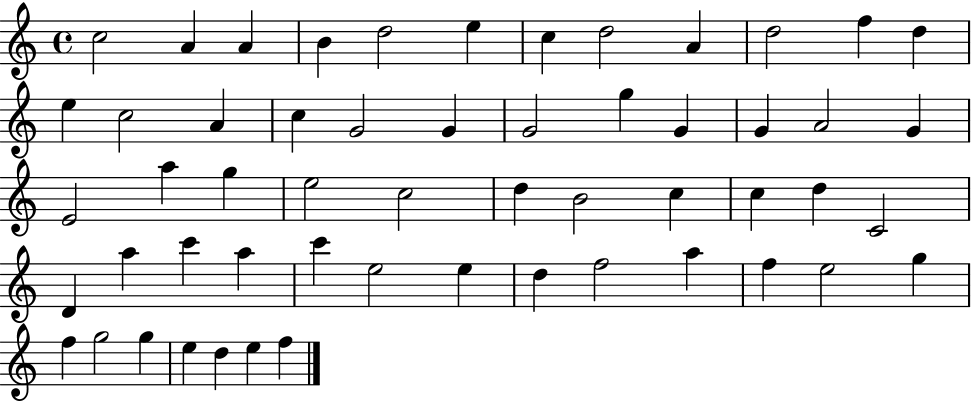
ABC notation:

X:1
T:
M:C
L:1/8
K:C
c4 A2 A2 | B2 d4 e2 | c2 d4 A2 | d4 f2 d2 |
e2 c4 A2 | c2 G4 G2 | G4 g2 G2 | G2 A4 G2 |
E4 a2 g2 | e4 c4 | d2 B4 c2 | c2 d2 C4 |
D2 a2 c'2 a2 | c'2 e4 e2 | d2 f4 a2 | f2 e4 g2 |
f2 g4 g2 | e2 d2 e2 f2 |]